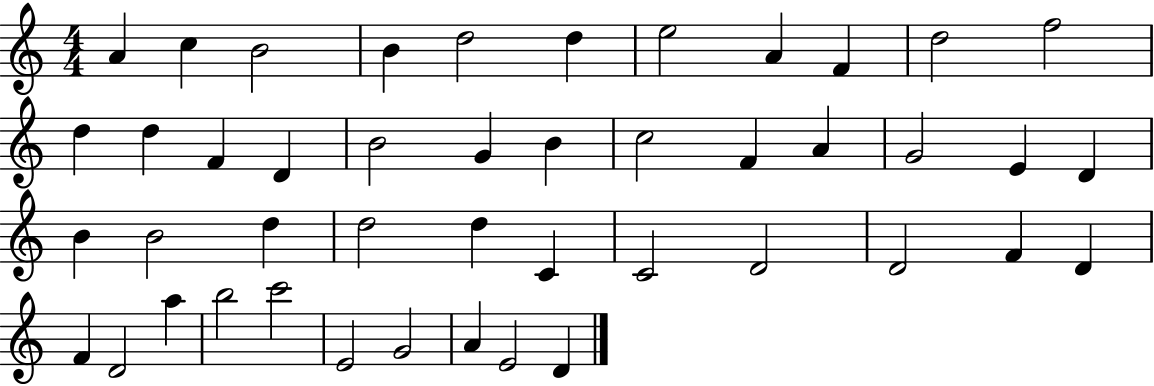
X:1
T:
M:4/4
L:1/8
K:C
A2 c2 B4 | B2 d4 d2 | e4 A2 F2 | d4 f4 |
d2 d2 F2 D2 | B4 G2 B2 | c4 F2 A2 | G4 E2 D2 |
B2 B4 d2 | d4 d2 C2 | C4 D4 | D4 F2 D2 |
F2 D4 a2 | b4 c'4 | E4 G4 | A2 E4 D2 |]